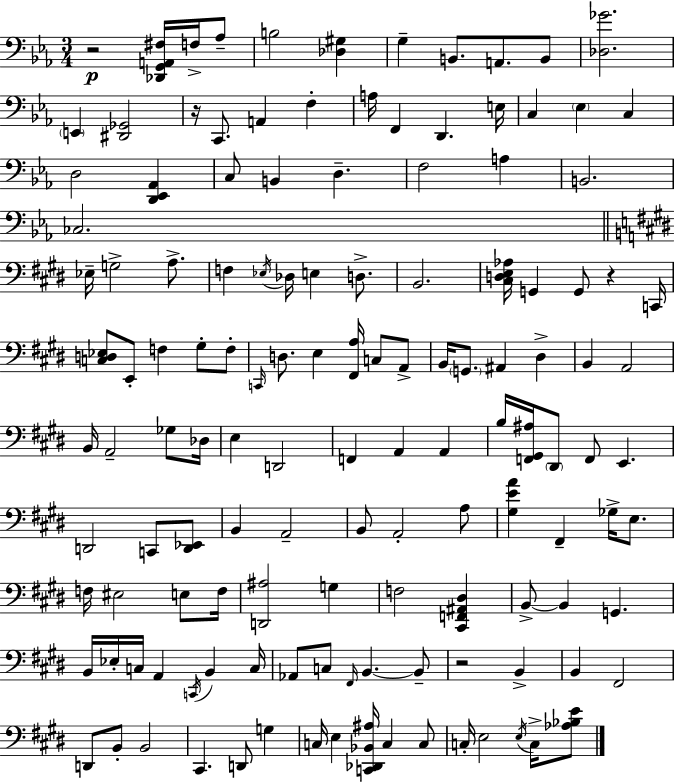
R/h [Db2,G2,A2,F#3]/s F3/s Ab3/e B3/h [Db3,G#3]/q G3/q B2/e. A2/e. B2/e [Db3,Gb4]/h. E2/q [D#2,Gb2]/h R/s C2/e. A2/q F3/q A3/s F2/q D2/q. E3/s C3/q Eb3/q C3/q D3/h [D2,Eb2,Ab2]/q C3/e B2/q D3/q. F3/h A3/q B2/h. Cb3/h. Eb3/s G3/h A3/e. F3/q {Eb3/s} Db3/s E3/q D3/e. B2/h. [C#3,D3,E3,Ab3]/s G2/q G2/e R/q C2/s [C3,D3,Eb3]/e E2/e F3/q G#3/e F3/e {C2/s} D3/e. E3/q [F#2,A3]/s C3/e A2/e B2/s G2/e. A#2/q D#3/q B2/q A2/h B2/s A2/h Gb3/e Db3/s E3/q D2/h F2/q A2/q A2/q B3/s [F2,G#2,A#3]/s D#2/e F2/e E2/q. D2/h C2/e [D2,Eb2]/e B2/q A2/h B2/e A2/h A3/e [G#3,E4,A4]/q F#2/q Gb3/s E3/e. F3/s E#3/h E3/e F3/s [D2,A#3]/h G3/q F3/h [C#2,F2,A#2,D#3]/q B2/e B2/q G2/q. B2/s Eb3/s C3/s A2/q {C2/s} B2/q C3/s Ab2/e C3/e {F#2/s} B2/q. B2/e R/h B2/q B2/q F#2/h D2/e B2/e B2/h C#2/q. D2/e G3/q C3/s E3/q [C2,Db2,Bb2,A#3]/s C3/q C3/e C3/s E3/h {E3/s} C3/s [Ab3,Bb3,E4]/e